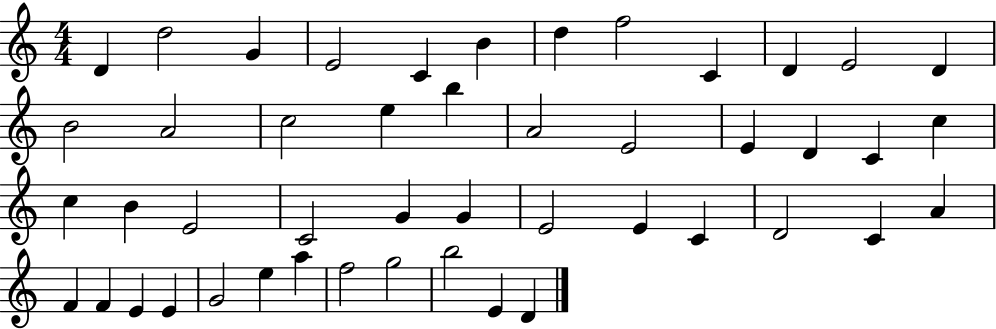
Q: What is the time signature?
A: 4/4